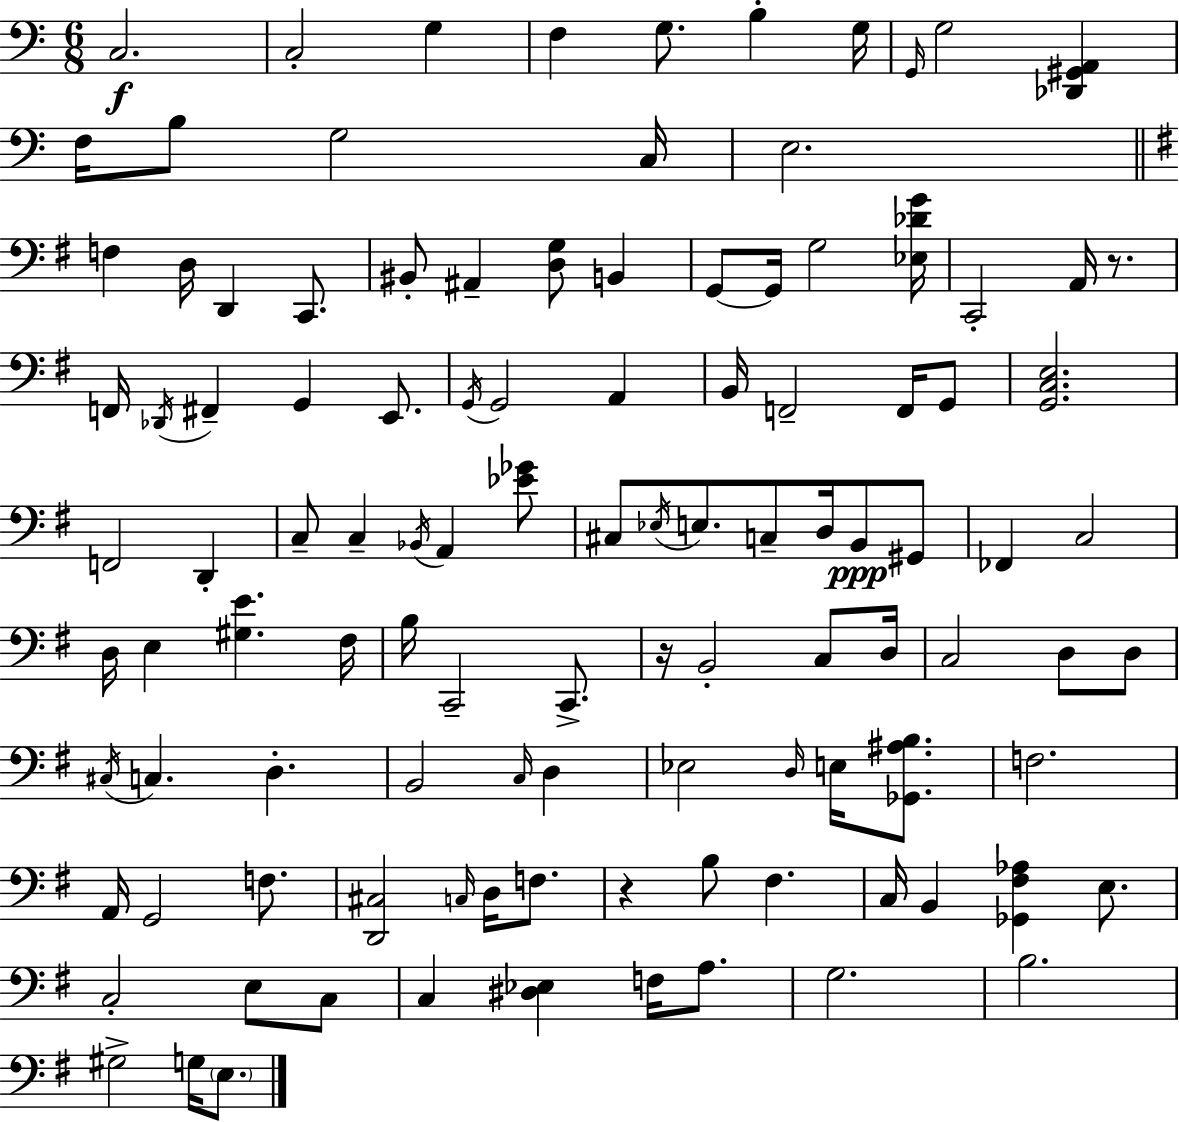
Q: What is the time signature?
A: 6/8